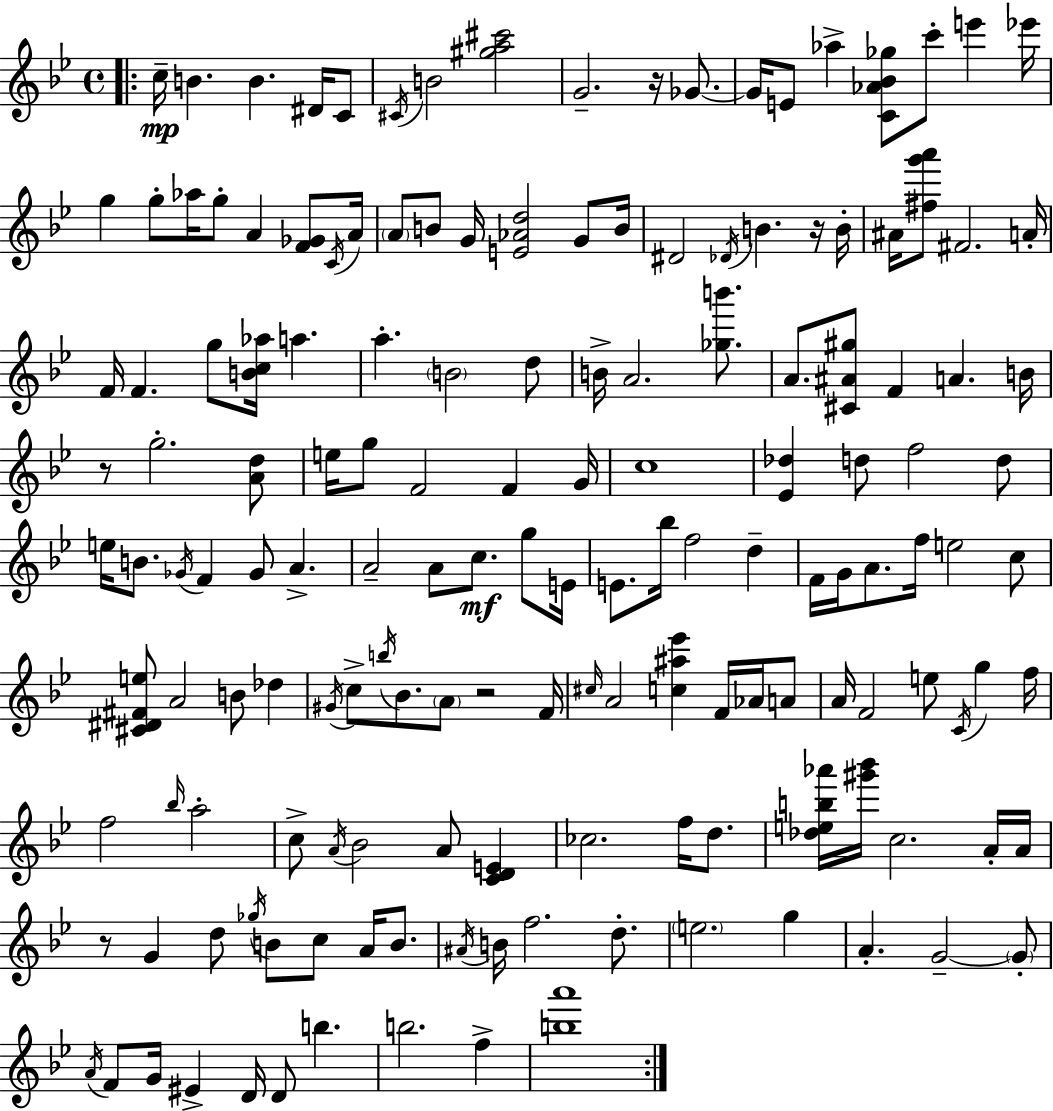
{
  \clef treble
  \time 4/4
  \defaultTimeSignature
  \key bes \major
  \repeat volta 2 { \bar ".|:" c''16--\mp b'4. b'4. dis'16 c'8 | \acciaccatura { cis'16 } b'2 <gis'' a'' cis'''>2 | g'2.-- r16 ges'8.~ | ges'16 e'8 aes''4-> <c' aes' bes' ges''>8 c'''8-. e'''4 ees'''16 | \break g''4 g''8-. aes''16 g''8-. a'4 <f' ges'>8 \acciaccatura { c'16 } a'16 | \parenthesize a'8 b'8 g'16 <e' aes' d''>2 g'8 b'16 | dis'2 \acciaccatura { des'16 } b'4. r16 b'16-. | ais'16 <fis'' g''' a'''>8 fis'2. a'16-. | \break f'16 f'4. g''8 <b' c'' aes''>16 a''4. | a''4.-. \parenthesize b'2 d''8 | b'16-> a'2. <ges'' b'''>8. | a'8. <cis' ais' gis''>8 f'4 a'4. b'16 | \break r8 g''2.-. <a' d''>8 | e''16 g''8 f'2 f'4 g'16 | c''1 | <ees' des''>4 d''8 f''2 d''8 | \break e''16 b'8. \acciaccatura { ges'16 } f'4 ges'8 a'4.-> | a'2-- a'8 c''8.\mf g''8 e'16 | e'8. bes''16 f''2 d''4-- | f'16 g'16 a'8. f''16 e''2 c''8 | \break <cis' dis' fis' e''>8 a'2 b'8 des''4 | \acciaccatura { gis'16 } c''8-> \acciaccatura { b''16 } bes'8. \parenthesize a'8 r2 f'16 | \grace { cis''16 } a'2 <c'' ais'' ees'''>4 f'16 aes'16 a'8 | a'16 f'2 e''8 \acciaccatura { c'16 } g''4 f''16 | \break f''2 \grace { bes''16 } a''2-. | c''8-> \acciaccatura { a'16 } bes'2 a'8 <c' d' e'>4 | ces''2. f''16 d''8. | <des'' e'' b'' aes'''>16 <gis''' bes'''>16 c''2. a'16-. a'16 | \break r8 g'4 d''8 \acciaccatura { ges''16 } b'8 c''8 a'16 b'8. | \acciaccatura { ais'16 } b'16 f''2. d''8.-. | \parenthesize e''2. g''4 | a'4.-. g'2--~ \parenthesize g'8-. | \break \acciaccatura { a'16 } f'8 g'16 eis'4-> d'16 d'8 b''4. | b''2. f''4-> | <b'' a'''>1 | }
}